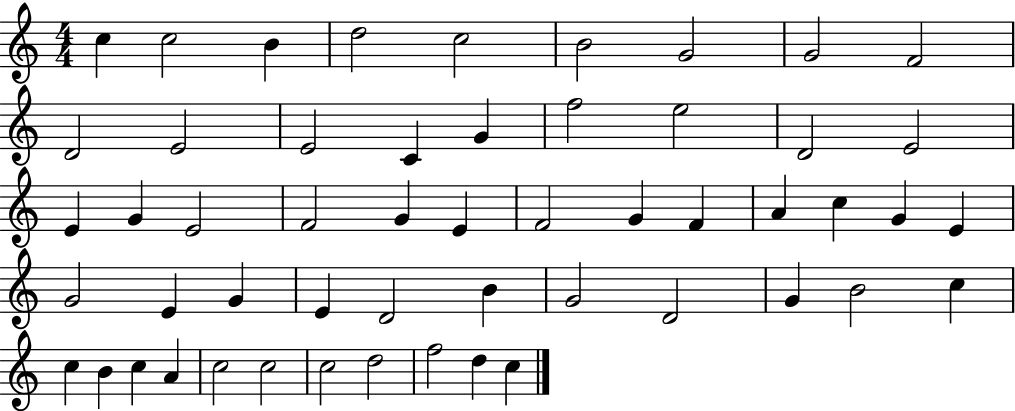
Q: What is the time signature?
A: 4/4